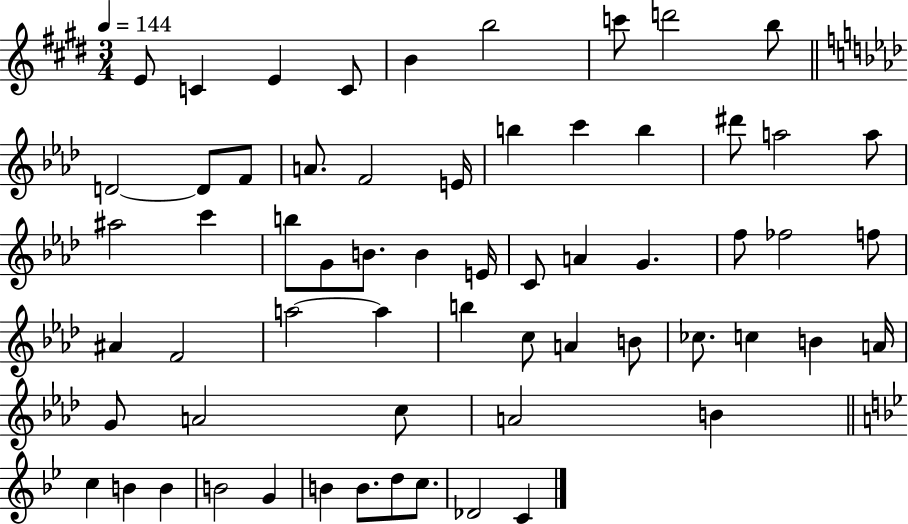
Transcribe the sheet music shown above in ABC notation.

X:1
T:
M:3/4
L:1/8
Q:1/4=144
K:E
E =C2 E2 =C | B2 b4 | =c' =d'4 b ||
K:Ab
=D4- =D F | =A3/2 F4 =E/2 | =b2 c'2 =b2 | ^d' =a4 =a |
^a4 c'2 | =b G =B3/2 =B2 =E/2 | C =A2 G3 | f _f4 =f |
^A2 F4 | =a4- =a2 | =b2 c =A2 =B | _c3/2 =c2 =B2 =A/2 |
G =A4 c | =A4 =B2 ||
K:Bb
c2 =B2 =B2 | =B4 G2 | =B2 =B3/2 d c3/2 | _D4 C2 |]